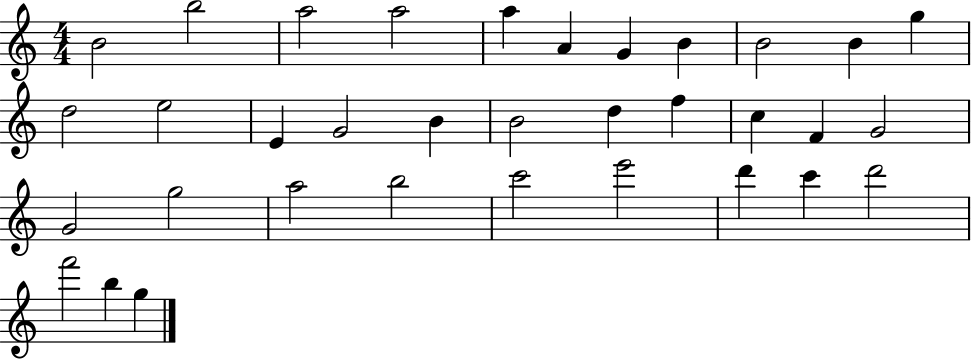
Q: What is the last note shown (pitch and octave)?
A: G5